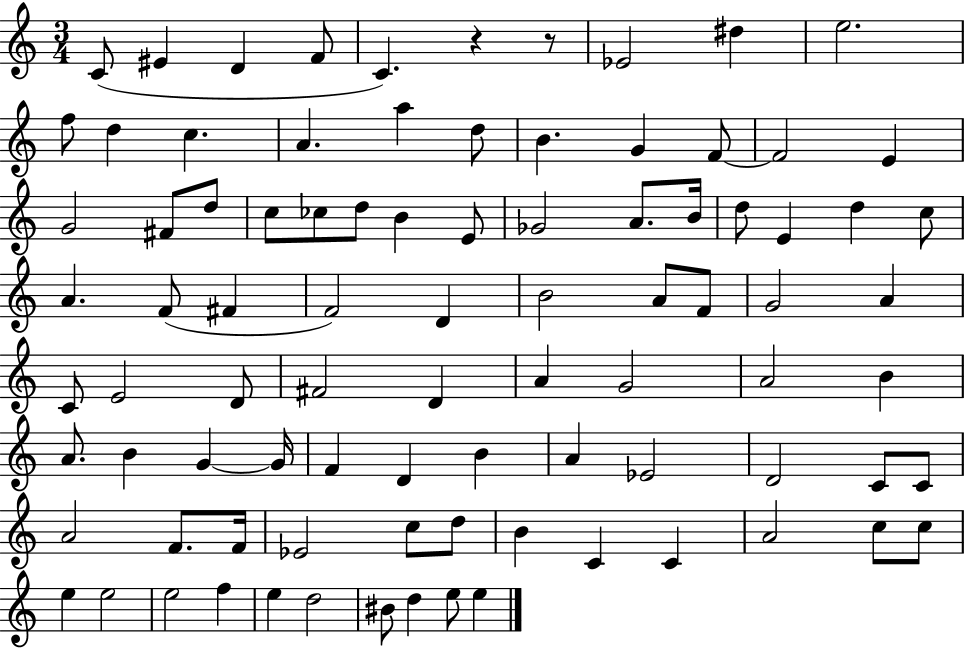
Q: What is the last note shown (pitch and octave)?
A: E5